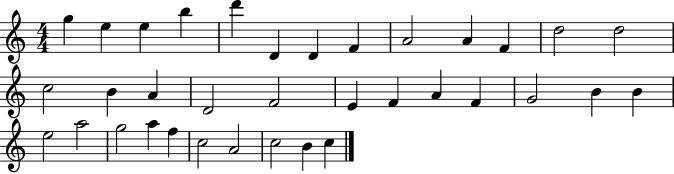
X:1
T:
M:4/4
L:1/8
K:C
g2 e2 e2 b2 | d'2 D2 D2 F2 | A4 A2 F2 | d4 d4 |
c4 B2 A2 | D4 F4 | E2 F2 A2 F2 | G4 B2 B2 |
e4 a4 | g4 a2 f2 | c4 A4 | c4 B2 c2 |]